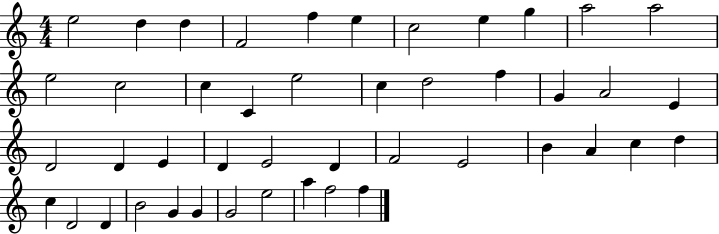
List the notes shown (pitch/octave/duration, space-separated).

E5/h D5/q D5/q F4/h F5/q E5/q C5/h E5/q G5/q A5/h A5/h E5/h C5/h C5/q C4/q E5/h C5/q D5/h F5/q G4/q A4/h E4/q D4/h D4/q E4/q D4/q E4/h D4/q F4/h E4/h B4/q A4/q C5/q D5/q C5/q D4/h D4/q B4/h G4/q G4/q G4/h E5/h A5/q F5/h F5/q